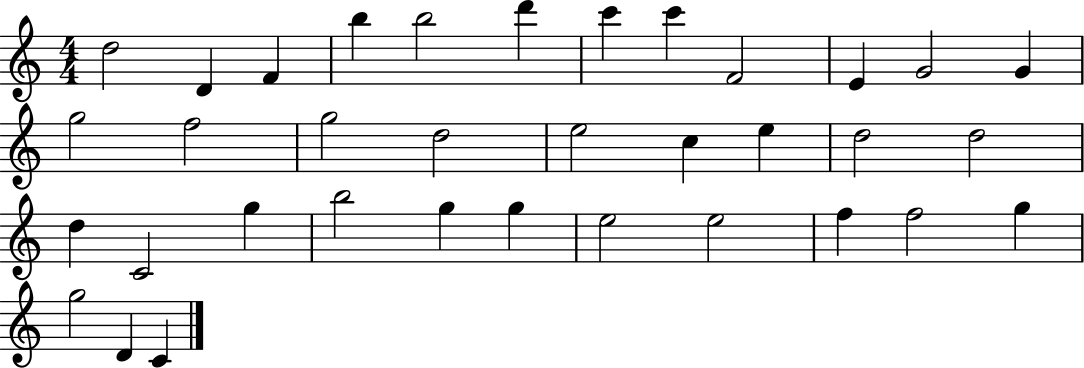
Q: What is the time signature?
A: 4/4